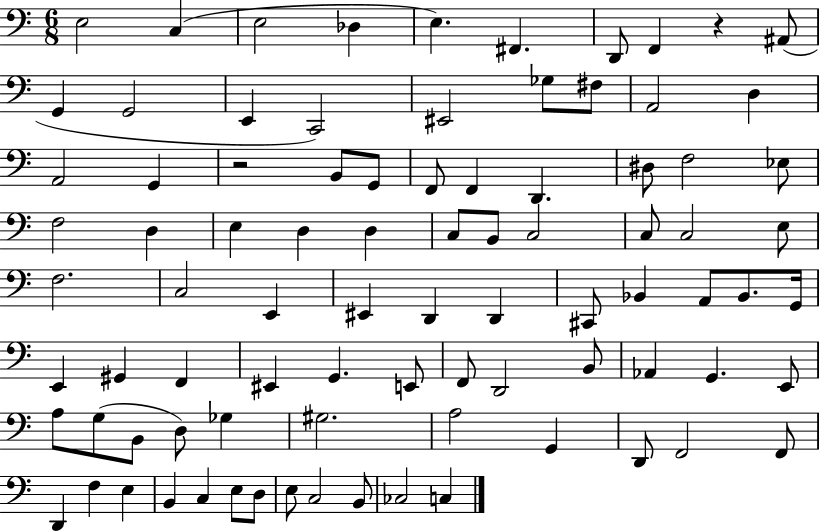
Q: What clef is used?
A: bass